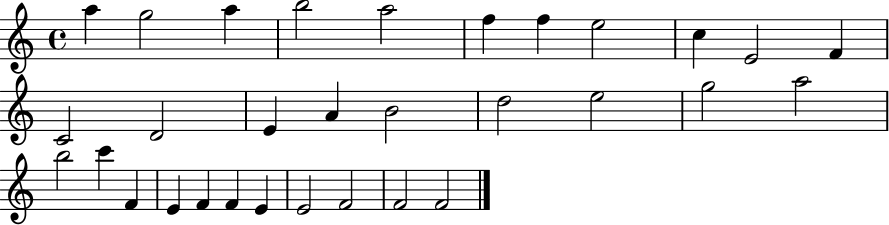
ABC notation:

X:1
T:
M:C
L:1/8
K:C
a2 g4 a2 | b4 a4 | f2 f2 e4 | c2 E4 F2 |
C4 D4 | E2 A2 B4 | d4 e4 | g4 a4 |
b4 c'2 F2 | E2 F2 F2 E2 | E4 F4 | F4 F4 |]